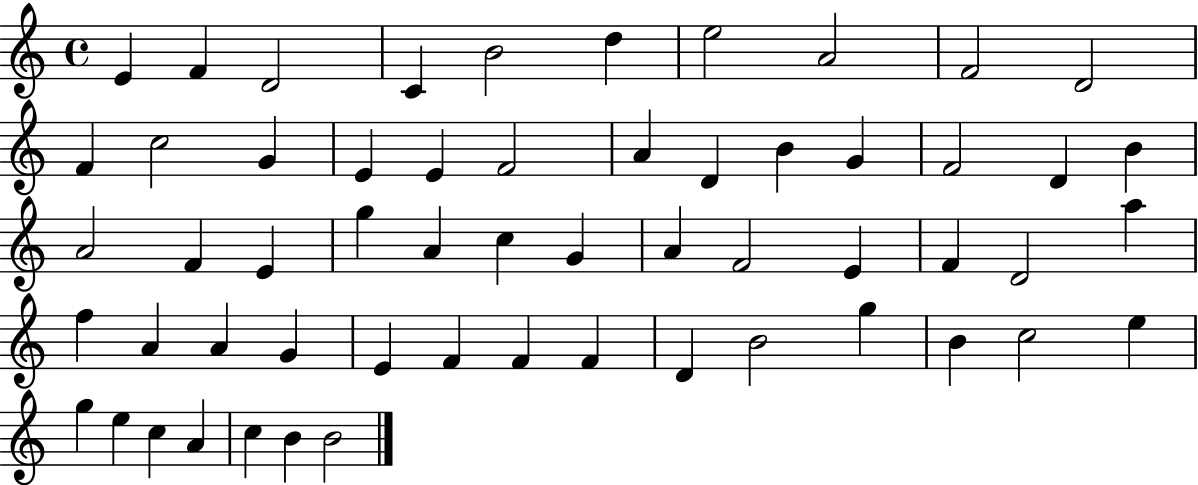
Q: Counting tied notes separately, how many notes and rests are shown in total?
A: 57